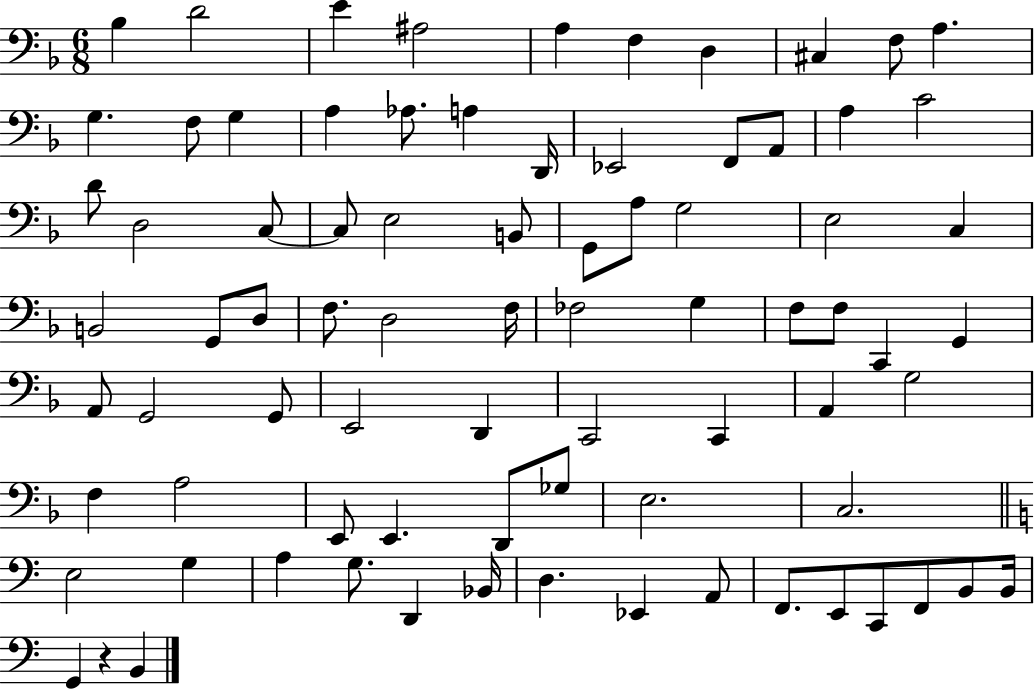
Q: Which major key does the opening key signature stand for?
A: F major